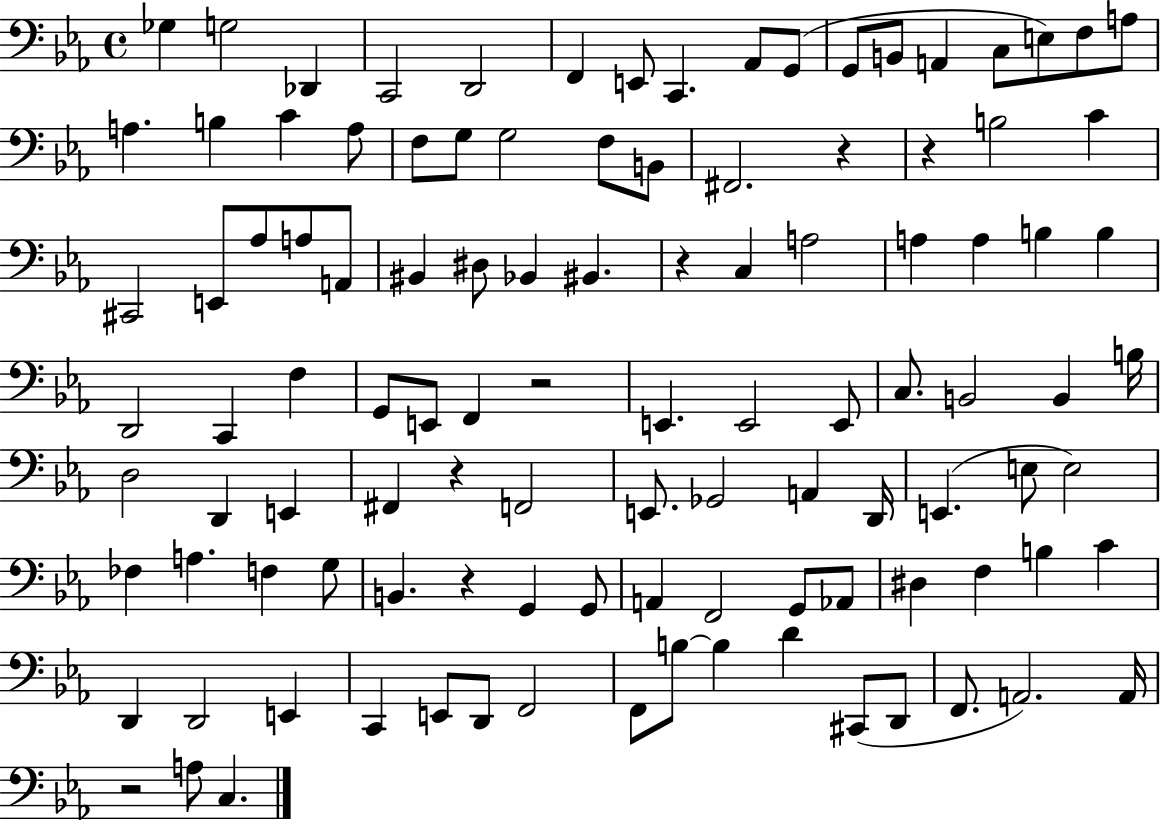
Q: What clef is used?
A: bass